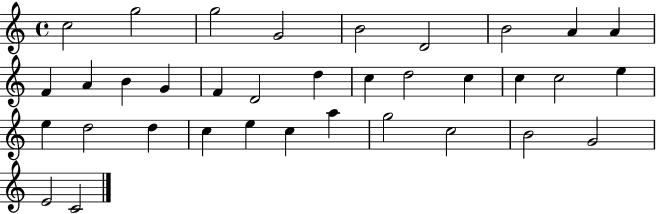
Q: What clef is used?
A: treble